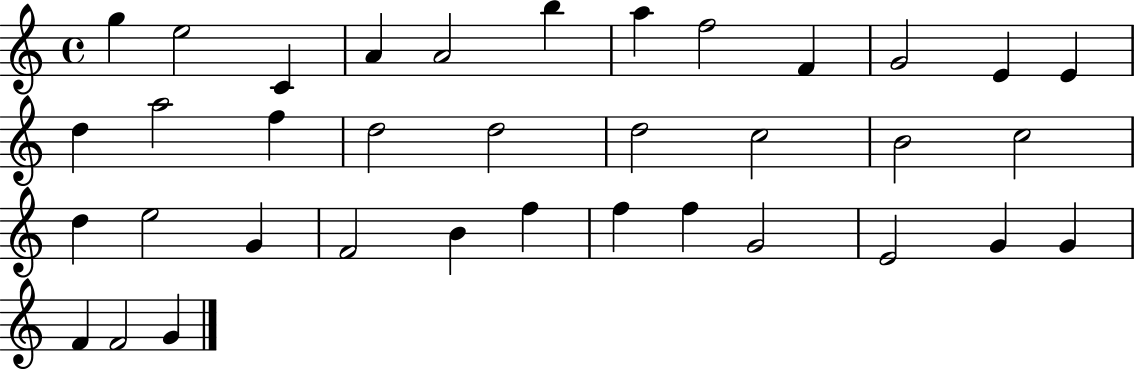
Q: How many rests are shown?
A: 0